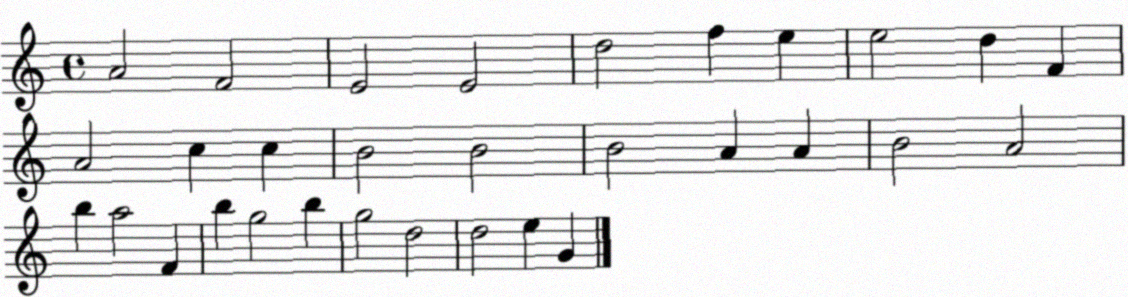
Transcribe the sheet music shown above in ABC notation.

X:1
T:
M:C
L:1/8
K:C
A4 F4 | E4 E4 | d4 f2 e2 | e4 d2 F2 |
A4 c2 c2 | B4 B4 | B4 A2 A2 | B4 A4 |
b2 a4 F2 | b2 g4 b2 | g4 d4 | d4 e2 G2 |]